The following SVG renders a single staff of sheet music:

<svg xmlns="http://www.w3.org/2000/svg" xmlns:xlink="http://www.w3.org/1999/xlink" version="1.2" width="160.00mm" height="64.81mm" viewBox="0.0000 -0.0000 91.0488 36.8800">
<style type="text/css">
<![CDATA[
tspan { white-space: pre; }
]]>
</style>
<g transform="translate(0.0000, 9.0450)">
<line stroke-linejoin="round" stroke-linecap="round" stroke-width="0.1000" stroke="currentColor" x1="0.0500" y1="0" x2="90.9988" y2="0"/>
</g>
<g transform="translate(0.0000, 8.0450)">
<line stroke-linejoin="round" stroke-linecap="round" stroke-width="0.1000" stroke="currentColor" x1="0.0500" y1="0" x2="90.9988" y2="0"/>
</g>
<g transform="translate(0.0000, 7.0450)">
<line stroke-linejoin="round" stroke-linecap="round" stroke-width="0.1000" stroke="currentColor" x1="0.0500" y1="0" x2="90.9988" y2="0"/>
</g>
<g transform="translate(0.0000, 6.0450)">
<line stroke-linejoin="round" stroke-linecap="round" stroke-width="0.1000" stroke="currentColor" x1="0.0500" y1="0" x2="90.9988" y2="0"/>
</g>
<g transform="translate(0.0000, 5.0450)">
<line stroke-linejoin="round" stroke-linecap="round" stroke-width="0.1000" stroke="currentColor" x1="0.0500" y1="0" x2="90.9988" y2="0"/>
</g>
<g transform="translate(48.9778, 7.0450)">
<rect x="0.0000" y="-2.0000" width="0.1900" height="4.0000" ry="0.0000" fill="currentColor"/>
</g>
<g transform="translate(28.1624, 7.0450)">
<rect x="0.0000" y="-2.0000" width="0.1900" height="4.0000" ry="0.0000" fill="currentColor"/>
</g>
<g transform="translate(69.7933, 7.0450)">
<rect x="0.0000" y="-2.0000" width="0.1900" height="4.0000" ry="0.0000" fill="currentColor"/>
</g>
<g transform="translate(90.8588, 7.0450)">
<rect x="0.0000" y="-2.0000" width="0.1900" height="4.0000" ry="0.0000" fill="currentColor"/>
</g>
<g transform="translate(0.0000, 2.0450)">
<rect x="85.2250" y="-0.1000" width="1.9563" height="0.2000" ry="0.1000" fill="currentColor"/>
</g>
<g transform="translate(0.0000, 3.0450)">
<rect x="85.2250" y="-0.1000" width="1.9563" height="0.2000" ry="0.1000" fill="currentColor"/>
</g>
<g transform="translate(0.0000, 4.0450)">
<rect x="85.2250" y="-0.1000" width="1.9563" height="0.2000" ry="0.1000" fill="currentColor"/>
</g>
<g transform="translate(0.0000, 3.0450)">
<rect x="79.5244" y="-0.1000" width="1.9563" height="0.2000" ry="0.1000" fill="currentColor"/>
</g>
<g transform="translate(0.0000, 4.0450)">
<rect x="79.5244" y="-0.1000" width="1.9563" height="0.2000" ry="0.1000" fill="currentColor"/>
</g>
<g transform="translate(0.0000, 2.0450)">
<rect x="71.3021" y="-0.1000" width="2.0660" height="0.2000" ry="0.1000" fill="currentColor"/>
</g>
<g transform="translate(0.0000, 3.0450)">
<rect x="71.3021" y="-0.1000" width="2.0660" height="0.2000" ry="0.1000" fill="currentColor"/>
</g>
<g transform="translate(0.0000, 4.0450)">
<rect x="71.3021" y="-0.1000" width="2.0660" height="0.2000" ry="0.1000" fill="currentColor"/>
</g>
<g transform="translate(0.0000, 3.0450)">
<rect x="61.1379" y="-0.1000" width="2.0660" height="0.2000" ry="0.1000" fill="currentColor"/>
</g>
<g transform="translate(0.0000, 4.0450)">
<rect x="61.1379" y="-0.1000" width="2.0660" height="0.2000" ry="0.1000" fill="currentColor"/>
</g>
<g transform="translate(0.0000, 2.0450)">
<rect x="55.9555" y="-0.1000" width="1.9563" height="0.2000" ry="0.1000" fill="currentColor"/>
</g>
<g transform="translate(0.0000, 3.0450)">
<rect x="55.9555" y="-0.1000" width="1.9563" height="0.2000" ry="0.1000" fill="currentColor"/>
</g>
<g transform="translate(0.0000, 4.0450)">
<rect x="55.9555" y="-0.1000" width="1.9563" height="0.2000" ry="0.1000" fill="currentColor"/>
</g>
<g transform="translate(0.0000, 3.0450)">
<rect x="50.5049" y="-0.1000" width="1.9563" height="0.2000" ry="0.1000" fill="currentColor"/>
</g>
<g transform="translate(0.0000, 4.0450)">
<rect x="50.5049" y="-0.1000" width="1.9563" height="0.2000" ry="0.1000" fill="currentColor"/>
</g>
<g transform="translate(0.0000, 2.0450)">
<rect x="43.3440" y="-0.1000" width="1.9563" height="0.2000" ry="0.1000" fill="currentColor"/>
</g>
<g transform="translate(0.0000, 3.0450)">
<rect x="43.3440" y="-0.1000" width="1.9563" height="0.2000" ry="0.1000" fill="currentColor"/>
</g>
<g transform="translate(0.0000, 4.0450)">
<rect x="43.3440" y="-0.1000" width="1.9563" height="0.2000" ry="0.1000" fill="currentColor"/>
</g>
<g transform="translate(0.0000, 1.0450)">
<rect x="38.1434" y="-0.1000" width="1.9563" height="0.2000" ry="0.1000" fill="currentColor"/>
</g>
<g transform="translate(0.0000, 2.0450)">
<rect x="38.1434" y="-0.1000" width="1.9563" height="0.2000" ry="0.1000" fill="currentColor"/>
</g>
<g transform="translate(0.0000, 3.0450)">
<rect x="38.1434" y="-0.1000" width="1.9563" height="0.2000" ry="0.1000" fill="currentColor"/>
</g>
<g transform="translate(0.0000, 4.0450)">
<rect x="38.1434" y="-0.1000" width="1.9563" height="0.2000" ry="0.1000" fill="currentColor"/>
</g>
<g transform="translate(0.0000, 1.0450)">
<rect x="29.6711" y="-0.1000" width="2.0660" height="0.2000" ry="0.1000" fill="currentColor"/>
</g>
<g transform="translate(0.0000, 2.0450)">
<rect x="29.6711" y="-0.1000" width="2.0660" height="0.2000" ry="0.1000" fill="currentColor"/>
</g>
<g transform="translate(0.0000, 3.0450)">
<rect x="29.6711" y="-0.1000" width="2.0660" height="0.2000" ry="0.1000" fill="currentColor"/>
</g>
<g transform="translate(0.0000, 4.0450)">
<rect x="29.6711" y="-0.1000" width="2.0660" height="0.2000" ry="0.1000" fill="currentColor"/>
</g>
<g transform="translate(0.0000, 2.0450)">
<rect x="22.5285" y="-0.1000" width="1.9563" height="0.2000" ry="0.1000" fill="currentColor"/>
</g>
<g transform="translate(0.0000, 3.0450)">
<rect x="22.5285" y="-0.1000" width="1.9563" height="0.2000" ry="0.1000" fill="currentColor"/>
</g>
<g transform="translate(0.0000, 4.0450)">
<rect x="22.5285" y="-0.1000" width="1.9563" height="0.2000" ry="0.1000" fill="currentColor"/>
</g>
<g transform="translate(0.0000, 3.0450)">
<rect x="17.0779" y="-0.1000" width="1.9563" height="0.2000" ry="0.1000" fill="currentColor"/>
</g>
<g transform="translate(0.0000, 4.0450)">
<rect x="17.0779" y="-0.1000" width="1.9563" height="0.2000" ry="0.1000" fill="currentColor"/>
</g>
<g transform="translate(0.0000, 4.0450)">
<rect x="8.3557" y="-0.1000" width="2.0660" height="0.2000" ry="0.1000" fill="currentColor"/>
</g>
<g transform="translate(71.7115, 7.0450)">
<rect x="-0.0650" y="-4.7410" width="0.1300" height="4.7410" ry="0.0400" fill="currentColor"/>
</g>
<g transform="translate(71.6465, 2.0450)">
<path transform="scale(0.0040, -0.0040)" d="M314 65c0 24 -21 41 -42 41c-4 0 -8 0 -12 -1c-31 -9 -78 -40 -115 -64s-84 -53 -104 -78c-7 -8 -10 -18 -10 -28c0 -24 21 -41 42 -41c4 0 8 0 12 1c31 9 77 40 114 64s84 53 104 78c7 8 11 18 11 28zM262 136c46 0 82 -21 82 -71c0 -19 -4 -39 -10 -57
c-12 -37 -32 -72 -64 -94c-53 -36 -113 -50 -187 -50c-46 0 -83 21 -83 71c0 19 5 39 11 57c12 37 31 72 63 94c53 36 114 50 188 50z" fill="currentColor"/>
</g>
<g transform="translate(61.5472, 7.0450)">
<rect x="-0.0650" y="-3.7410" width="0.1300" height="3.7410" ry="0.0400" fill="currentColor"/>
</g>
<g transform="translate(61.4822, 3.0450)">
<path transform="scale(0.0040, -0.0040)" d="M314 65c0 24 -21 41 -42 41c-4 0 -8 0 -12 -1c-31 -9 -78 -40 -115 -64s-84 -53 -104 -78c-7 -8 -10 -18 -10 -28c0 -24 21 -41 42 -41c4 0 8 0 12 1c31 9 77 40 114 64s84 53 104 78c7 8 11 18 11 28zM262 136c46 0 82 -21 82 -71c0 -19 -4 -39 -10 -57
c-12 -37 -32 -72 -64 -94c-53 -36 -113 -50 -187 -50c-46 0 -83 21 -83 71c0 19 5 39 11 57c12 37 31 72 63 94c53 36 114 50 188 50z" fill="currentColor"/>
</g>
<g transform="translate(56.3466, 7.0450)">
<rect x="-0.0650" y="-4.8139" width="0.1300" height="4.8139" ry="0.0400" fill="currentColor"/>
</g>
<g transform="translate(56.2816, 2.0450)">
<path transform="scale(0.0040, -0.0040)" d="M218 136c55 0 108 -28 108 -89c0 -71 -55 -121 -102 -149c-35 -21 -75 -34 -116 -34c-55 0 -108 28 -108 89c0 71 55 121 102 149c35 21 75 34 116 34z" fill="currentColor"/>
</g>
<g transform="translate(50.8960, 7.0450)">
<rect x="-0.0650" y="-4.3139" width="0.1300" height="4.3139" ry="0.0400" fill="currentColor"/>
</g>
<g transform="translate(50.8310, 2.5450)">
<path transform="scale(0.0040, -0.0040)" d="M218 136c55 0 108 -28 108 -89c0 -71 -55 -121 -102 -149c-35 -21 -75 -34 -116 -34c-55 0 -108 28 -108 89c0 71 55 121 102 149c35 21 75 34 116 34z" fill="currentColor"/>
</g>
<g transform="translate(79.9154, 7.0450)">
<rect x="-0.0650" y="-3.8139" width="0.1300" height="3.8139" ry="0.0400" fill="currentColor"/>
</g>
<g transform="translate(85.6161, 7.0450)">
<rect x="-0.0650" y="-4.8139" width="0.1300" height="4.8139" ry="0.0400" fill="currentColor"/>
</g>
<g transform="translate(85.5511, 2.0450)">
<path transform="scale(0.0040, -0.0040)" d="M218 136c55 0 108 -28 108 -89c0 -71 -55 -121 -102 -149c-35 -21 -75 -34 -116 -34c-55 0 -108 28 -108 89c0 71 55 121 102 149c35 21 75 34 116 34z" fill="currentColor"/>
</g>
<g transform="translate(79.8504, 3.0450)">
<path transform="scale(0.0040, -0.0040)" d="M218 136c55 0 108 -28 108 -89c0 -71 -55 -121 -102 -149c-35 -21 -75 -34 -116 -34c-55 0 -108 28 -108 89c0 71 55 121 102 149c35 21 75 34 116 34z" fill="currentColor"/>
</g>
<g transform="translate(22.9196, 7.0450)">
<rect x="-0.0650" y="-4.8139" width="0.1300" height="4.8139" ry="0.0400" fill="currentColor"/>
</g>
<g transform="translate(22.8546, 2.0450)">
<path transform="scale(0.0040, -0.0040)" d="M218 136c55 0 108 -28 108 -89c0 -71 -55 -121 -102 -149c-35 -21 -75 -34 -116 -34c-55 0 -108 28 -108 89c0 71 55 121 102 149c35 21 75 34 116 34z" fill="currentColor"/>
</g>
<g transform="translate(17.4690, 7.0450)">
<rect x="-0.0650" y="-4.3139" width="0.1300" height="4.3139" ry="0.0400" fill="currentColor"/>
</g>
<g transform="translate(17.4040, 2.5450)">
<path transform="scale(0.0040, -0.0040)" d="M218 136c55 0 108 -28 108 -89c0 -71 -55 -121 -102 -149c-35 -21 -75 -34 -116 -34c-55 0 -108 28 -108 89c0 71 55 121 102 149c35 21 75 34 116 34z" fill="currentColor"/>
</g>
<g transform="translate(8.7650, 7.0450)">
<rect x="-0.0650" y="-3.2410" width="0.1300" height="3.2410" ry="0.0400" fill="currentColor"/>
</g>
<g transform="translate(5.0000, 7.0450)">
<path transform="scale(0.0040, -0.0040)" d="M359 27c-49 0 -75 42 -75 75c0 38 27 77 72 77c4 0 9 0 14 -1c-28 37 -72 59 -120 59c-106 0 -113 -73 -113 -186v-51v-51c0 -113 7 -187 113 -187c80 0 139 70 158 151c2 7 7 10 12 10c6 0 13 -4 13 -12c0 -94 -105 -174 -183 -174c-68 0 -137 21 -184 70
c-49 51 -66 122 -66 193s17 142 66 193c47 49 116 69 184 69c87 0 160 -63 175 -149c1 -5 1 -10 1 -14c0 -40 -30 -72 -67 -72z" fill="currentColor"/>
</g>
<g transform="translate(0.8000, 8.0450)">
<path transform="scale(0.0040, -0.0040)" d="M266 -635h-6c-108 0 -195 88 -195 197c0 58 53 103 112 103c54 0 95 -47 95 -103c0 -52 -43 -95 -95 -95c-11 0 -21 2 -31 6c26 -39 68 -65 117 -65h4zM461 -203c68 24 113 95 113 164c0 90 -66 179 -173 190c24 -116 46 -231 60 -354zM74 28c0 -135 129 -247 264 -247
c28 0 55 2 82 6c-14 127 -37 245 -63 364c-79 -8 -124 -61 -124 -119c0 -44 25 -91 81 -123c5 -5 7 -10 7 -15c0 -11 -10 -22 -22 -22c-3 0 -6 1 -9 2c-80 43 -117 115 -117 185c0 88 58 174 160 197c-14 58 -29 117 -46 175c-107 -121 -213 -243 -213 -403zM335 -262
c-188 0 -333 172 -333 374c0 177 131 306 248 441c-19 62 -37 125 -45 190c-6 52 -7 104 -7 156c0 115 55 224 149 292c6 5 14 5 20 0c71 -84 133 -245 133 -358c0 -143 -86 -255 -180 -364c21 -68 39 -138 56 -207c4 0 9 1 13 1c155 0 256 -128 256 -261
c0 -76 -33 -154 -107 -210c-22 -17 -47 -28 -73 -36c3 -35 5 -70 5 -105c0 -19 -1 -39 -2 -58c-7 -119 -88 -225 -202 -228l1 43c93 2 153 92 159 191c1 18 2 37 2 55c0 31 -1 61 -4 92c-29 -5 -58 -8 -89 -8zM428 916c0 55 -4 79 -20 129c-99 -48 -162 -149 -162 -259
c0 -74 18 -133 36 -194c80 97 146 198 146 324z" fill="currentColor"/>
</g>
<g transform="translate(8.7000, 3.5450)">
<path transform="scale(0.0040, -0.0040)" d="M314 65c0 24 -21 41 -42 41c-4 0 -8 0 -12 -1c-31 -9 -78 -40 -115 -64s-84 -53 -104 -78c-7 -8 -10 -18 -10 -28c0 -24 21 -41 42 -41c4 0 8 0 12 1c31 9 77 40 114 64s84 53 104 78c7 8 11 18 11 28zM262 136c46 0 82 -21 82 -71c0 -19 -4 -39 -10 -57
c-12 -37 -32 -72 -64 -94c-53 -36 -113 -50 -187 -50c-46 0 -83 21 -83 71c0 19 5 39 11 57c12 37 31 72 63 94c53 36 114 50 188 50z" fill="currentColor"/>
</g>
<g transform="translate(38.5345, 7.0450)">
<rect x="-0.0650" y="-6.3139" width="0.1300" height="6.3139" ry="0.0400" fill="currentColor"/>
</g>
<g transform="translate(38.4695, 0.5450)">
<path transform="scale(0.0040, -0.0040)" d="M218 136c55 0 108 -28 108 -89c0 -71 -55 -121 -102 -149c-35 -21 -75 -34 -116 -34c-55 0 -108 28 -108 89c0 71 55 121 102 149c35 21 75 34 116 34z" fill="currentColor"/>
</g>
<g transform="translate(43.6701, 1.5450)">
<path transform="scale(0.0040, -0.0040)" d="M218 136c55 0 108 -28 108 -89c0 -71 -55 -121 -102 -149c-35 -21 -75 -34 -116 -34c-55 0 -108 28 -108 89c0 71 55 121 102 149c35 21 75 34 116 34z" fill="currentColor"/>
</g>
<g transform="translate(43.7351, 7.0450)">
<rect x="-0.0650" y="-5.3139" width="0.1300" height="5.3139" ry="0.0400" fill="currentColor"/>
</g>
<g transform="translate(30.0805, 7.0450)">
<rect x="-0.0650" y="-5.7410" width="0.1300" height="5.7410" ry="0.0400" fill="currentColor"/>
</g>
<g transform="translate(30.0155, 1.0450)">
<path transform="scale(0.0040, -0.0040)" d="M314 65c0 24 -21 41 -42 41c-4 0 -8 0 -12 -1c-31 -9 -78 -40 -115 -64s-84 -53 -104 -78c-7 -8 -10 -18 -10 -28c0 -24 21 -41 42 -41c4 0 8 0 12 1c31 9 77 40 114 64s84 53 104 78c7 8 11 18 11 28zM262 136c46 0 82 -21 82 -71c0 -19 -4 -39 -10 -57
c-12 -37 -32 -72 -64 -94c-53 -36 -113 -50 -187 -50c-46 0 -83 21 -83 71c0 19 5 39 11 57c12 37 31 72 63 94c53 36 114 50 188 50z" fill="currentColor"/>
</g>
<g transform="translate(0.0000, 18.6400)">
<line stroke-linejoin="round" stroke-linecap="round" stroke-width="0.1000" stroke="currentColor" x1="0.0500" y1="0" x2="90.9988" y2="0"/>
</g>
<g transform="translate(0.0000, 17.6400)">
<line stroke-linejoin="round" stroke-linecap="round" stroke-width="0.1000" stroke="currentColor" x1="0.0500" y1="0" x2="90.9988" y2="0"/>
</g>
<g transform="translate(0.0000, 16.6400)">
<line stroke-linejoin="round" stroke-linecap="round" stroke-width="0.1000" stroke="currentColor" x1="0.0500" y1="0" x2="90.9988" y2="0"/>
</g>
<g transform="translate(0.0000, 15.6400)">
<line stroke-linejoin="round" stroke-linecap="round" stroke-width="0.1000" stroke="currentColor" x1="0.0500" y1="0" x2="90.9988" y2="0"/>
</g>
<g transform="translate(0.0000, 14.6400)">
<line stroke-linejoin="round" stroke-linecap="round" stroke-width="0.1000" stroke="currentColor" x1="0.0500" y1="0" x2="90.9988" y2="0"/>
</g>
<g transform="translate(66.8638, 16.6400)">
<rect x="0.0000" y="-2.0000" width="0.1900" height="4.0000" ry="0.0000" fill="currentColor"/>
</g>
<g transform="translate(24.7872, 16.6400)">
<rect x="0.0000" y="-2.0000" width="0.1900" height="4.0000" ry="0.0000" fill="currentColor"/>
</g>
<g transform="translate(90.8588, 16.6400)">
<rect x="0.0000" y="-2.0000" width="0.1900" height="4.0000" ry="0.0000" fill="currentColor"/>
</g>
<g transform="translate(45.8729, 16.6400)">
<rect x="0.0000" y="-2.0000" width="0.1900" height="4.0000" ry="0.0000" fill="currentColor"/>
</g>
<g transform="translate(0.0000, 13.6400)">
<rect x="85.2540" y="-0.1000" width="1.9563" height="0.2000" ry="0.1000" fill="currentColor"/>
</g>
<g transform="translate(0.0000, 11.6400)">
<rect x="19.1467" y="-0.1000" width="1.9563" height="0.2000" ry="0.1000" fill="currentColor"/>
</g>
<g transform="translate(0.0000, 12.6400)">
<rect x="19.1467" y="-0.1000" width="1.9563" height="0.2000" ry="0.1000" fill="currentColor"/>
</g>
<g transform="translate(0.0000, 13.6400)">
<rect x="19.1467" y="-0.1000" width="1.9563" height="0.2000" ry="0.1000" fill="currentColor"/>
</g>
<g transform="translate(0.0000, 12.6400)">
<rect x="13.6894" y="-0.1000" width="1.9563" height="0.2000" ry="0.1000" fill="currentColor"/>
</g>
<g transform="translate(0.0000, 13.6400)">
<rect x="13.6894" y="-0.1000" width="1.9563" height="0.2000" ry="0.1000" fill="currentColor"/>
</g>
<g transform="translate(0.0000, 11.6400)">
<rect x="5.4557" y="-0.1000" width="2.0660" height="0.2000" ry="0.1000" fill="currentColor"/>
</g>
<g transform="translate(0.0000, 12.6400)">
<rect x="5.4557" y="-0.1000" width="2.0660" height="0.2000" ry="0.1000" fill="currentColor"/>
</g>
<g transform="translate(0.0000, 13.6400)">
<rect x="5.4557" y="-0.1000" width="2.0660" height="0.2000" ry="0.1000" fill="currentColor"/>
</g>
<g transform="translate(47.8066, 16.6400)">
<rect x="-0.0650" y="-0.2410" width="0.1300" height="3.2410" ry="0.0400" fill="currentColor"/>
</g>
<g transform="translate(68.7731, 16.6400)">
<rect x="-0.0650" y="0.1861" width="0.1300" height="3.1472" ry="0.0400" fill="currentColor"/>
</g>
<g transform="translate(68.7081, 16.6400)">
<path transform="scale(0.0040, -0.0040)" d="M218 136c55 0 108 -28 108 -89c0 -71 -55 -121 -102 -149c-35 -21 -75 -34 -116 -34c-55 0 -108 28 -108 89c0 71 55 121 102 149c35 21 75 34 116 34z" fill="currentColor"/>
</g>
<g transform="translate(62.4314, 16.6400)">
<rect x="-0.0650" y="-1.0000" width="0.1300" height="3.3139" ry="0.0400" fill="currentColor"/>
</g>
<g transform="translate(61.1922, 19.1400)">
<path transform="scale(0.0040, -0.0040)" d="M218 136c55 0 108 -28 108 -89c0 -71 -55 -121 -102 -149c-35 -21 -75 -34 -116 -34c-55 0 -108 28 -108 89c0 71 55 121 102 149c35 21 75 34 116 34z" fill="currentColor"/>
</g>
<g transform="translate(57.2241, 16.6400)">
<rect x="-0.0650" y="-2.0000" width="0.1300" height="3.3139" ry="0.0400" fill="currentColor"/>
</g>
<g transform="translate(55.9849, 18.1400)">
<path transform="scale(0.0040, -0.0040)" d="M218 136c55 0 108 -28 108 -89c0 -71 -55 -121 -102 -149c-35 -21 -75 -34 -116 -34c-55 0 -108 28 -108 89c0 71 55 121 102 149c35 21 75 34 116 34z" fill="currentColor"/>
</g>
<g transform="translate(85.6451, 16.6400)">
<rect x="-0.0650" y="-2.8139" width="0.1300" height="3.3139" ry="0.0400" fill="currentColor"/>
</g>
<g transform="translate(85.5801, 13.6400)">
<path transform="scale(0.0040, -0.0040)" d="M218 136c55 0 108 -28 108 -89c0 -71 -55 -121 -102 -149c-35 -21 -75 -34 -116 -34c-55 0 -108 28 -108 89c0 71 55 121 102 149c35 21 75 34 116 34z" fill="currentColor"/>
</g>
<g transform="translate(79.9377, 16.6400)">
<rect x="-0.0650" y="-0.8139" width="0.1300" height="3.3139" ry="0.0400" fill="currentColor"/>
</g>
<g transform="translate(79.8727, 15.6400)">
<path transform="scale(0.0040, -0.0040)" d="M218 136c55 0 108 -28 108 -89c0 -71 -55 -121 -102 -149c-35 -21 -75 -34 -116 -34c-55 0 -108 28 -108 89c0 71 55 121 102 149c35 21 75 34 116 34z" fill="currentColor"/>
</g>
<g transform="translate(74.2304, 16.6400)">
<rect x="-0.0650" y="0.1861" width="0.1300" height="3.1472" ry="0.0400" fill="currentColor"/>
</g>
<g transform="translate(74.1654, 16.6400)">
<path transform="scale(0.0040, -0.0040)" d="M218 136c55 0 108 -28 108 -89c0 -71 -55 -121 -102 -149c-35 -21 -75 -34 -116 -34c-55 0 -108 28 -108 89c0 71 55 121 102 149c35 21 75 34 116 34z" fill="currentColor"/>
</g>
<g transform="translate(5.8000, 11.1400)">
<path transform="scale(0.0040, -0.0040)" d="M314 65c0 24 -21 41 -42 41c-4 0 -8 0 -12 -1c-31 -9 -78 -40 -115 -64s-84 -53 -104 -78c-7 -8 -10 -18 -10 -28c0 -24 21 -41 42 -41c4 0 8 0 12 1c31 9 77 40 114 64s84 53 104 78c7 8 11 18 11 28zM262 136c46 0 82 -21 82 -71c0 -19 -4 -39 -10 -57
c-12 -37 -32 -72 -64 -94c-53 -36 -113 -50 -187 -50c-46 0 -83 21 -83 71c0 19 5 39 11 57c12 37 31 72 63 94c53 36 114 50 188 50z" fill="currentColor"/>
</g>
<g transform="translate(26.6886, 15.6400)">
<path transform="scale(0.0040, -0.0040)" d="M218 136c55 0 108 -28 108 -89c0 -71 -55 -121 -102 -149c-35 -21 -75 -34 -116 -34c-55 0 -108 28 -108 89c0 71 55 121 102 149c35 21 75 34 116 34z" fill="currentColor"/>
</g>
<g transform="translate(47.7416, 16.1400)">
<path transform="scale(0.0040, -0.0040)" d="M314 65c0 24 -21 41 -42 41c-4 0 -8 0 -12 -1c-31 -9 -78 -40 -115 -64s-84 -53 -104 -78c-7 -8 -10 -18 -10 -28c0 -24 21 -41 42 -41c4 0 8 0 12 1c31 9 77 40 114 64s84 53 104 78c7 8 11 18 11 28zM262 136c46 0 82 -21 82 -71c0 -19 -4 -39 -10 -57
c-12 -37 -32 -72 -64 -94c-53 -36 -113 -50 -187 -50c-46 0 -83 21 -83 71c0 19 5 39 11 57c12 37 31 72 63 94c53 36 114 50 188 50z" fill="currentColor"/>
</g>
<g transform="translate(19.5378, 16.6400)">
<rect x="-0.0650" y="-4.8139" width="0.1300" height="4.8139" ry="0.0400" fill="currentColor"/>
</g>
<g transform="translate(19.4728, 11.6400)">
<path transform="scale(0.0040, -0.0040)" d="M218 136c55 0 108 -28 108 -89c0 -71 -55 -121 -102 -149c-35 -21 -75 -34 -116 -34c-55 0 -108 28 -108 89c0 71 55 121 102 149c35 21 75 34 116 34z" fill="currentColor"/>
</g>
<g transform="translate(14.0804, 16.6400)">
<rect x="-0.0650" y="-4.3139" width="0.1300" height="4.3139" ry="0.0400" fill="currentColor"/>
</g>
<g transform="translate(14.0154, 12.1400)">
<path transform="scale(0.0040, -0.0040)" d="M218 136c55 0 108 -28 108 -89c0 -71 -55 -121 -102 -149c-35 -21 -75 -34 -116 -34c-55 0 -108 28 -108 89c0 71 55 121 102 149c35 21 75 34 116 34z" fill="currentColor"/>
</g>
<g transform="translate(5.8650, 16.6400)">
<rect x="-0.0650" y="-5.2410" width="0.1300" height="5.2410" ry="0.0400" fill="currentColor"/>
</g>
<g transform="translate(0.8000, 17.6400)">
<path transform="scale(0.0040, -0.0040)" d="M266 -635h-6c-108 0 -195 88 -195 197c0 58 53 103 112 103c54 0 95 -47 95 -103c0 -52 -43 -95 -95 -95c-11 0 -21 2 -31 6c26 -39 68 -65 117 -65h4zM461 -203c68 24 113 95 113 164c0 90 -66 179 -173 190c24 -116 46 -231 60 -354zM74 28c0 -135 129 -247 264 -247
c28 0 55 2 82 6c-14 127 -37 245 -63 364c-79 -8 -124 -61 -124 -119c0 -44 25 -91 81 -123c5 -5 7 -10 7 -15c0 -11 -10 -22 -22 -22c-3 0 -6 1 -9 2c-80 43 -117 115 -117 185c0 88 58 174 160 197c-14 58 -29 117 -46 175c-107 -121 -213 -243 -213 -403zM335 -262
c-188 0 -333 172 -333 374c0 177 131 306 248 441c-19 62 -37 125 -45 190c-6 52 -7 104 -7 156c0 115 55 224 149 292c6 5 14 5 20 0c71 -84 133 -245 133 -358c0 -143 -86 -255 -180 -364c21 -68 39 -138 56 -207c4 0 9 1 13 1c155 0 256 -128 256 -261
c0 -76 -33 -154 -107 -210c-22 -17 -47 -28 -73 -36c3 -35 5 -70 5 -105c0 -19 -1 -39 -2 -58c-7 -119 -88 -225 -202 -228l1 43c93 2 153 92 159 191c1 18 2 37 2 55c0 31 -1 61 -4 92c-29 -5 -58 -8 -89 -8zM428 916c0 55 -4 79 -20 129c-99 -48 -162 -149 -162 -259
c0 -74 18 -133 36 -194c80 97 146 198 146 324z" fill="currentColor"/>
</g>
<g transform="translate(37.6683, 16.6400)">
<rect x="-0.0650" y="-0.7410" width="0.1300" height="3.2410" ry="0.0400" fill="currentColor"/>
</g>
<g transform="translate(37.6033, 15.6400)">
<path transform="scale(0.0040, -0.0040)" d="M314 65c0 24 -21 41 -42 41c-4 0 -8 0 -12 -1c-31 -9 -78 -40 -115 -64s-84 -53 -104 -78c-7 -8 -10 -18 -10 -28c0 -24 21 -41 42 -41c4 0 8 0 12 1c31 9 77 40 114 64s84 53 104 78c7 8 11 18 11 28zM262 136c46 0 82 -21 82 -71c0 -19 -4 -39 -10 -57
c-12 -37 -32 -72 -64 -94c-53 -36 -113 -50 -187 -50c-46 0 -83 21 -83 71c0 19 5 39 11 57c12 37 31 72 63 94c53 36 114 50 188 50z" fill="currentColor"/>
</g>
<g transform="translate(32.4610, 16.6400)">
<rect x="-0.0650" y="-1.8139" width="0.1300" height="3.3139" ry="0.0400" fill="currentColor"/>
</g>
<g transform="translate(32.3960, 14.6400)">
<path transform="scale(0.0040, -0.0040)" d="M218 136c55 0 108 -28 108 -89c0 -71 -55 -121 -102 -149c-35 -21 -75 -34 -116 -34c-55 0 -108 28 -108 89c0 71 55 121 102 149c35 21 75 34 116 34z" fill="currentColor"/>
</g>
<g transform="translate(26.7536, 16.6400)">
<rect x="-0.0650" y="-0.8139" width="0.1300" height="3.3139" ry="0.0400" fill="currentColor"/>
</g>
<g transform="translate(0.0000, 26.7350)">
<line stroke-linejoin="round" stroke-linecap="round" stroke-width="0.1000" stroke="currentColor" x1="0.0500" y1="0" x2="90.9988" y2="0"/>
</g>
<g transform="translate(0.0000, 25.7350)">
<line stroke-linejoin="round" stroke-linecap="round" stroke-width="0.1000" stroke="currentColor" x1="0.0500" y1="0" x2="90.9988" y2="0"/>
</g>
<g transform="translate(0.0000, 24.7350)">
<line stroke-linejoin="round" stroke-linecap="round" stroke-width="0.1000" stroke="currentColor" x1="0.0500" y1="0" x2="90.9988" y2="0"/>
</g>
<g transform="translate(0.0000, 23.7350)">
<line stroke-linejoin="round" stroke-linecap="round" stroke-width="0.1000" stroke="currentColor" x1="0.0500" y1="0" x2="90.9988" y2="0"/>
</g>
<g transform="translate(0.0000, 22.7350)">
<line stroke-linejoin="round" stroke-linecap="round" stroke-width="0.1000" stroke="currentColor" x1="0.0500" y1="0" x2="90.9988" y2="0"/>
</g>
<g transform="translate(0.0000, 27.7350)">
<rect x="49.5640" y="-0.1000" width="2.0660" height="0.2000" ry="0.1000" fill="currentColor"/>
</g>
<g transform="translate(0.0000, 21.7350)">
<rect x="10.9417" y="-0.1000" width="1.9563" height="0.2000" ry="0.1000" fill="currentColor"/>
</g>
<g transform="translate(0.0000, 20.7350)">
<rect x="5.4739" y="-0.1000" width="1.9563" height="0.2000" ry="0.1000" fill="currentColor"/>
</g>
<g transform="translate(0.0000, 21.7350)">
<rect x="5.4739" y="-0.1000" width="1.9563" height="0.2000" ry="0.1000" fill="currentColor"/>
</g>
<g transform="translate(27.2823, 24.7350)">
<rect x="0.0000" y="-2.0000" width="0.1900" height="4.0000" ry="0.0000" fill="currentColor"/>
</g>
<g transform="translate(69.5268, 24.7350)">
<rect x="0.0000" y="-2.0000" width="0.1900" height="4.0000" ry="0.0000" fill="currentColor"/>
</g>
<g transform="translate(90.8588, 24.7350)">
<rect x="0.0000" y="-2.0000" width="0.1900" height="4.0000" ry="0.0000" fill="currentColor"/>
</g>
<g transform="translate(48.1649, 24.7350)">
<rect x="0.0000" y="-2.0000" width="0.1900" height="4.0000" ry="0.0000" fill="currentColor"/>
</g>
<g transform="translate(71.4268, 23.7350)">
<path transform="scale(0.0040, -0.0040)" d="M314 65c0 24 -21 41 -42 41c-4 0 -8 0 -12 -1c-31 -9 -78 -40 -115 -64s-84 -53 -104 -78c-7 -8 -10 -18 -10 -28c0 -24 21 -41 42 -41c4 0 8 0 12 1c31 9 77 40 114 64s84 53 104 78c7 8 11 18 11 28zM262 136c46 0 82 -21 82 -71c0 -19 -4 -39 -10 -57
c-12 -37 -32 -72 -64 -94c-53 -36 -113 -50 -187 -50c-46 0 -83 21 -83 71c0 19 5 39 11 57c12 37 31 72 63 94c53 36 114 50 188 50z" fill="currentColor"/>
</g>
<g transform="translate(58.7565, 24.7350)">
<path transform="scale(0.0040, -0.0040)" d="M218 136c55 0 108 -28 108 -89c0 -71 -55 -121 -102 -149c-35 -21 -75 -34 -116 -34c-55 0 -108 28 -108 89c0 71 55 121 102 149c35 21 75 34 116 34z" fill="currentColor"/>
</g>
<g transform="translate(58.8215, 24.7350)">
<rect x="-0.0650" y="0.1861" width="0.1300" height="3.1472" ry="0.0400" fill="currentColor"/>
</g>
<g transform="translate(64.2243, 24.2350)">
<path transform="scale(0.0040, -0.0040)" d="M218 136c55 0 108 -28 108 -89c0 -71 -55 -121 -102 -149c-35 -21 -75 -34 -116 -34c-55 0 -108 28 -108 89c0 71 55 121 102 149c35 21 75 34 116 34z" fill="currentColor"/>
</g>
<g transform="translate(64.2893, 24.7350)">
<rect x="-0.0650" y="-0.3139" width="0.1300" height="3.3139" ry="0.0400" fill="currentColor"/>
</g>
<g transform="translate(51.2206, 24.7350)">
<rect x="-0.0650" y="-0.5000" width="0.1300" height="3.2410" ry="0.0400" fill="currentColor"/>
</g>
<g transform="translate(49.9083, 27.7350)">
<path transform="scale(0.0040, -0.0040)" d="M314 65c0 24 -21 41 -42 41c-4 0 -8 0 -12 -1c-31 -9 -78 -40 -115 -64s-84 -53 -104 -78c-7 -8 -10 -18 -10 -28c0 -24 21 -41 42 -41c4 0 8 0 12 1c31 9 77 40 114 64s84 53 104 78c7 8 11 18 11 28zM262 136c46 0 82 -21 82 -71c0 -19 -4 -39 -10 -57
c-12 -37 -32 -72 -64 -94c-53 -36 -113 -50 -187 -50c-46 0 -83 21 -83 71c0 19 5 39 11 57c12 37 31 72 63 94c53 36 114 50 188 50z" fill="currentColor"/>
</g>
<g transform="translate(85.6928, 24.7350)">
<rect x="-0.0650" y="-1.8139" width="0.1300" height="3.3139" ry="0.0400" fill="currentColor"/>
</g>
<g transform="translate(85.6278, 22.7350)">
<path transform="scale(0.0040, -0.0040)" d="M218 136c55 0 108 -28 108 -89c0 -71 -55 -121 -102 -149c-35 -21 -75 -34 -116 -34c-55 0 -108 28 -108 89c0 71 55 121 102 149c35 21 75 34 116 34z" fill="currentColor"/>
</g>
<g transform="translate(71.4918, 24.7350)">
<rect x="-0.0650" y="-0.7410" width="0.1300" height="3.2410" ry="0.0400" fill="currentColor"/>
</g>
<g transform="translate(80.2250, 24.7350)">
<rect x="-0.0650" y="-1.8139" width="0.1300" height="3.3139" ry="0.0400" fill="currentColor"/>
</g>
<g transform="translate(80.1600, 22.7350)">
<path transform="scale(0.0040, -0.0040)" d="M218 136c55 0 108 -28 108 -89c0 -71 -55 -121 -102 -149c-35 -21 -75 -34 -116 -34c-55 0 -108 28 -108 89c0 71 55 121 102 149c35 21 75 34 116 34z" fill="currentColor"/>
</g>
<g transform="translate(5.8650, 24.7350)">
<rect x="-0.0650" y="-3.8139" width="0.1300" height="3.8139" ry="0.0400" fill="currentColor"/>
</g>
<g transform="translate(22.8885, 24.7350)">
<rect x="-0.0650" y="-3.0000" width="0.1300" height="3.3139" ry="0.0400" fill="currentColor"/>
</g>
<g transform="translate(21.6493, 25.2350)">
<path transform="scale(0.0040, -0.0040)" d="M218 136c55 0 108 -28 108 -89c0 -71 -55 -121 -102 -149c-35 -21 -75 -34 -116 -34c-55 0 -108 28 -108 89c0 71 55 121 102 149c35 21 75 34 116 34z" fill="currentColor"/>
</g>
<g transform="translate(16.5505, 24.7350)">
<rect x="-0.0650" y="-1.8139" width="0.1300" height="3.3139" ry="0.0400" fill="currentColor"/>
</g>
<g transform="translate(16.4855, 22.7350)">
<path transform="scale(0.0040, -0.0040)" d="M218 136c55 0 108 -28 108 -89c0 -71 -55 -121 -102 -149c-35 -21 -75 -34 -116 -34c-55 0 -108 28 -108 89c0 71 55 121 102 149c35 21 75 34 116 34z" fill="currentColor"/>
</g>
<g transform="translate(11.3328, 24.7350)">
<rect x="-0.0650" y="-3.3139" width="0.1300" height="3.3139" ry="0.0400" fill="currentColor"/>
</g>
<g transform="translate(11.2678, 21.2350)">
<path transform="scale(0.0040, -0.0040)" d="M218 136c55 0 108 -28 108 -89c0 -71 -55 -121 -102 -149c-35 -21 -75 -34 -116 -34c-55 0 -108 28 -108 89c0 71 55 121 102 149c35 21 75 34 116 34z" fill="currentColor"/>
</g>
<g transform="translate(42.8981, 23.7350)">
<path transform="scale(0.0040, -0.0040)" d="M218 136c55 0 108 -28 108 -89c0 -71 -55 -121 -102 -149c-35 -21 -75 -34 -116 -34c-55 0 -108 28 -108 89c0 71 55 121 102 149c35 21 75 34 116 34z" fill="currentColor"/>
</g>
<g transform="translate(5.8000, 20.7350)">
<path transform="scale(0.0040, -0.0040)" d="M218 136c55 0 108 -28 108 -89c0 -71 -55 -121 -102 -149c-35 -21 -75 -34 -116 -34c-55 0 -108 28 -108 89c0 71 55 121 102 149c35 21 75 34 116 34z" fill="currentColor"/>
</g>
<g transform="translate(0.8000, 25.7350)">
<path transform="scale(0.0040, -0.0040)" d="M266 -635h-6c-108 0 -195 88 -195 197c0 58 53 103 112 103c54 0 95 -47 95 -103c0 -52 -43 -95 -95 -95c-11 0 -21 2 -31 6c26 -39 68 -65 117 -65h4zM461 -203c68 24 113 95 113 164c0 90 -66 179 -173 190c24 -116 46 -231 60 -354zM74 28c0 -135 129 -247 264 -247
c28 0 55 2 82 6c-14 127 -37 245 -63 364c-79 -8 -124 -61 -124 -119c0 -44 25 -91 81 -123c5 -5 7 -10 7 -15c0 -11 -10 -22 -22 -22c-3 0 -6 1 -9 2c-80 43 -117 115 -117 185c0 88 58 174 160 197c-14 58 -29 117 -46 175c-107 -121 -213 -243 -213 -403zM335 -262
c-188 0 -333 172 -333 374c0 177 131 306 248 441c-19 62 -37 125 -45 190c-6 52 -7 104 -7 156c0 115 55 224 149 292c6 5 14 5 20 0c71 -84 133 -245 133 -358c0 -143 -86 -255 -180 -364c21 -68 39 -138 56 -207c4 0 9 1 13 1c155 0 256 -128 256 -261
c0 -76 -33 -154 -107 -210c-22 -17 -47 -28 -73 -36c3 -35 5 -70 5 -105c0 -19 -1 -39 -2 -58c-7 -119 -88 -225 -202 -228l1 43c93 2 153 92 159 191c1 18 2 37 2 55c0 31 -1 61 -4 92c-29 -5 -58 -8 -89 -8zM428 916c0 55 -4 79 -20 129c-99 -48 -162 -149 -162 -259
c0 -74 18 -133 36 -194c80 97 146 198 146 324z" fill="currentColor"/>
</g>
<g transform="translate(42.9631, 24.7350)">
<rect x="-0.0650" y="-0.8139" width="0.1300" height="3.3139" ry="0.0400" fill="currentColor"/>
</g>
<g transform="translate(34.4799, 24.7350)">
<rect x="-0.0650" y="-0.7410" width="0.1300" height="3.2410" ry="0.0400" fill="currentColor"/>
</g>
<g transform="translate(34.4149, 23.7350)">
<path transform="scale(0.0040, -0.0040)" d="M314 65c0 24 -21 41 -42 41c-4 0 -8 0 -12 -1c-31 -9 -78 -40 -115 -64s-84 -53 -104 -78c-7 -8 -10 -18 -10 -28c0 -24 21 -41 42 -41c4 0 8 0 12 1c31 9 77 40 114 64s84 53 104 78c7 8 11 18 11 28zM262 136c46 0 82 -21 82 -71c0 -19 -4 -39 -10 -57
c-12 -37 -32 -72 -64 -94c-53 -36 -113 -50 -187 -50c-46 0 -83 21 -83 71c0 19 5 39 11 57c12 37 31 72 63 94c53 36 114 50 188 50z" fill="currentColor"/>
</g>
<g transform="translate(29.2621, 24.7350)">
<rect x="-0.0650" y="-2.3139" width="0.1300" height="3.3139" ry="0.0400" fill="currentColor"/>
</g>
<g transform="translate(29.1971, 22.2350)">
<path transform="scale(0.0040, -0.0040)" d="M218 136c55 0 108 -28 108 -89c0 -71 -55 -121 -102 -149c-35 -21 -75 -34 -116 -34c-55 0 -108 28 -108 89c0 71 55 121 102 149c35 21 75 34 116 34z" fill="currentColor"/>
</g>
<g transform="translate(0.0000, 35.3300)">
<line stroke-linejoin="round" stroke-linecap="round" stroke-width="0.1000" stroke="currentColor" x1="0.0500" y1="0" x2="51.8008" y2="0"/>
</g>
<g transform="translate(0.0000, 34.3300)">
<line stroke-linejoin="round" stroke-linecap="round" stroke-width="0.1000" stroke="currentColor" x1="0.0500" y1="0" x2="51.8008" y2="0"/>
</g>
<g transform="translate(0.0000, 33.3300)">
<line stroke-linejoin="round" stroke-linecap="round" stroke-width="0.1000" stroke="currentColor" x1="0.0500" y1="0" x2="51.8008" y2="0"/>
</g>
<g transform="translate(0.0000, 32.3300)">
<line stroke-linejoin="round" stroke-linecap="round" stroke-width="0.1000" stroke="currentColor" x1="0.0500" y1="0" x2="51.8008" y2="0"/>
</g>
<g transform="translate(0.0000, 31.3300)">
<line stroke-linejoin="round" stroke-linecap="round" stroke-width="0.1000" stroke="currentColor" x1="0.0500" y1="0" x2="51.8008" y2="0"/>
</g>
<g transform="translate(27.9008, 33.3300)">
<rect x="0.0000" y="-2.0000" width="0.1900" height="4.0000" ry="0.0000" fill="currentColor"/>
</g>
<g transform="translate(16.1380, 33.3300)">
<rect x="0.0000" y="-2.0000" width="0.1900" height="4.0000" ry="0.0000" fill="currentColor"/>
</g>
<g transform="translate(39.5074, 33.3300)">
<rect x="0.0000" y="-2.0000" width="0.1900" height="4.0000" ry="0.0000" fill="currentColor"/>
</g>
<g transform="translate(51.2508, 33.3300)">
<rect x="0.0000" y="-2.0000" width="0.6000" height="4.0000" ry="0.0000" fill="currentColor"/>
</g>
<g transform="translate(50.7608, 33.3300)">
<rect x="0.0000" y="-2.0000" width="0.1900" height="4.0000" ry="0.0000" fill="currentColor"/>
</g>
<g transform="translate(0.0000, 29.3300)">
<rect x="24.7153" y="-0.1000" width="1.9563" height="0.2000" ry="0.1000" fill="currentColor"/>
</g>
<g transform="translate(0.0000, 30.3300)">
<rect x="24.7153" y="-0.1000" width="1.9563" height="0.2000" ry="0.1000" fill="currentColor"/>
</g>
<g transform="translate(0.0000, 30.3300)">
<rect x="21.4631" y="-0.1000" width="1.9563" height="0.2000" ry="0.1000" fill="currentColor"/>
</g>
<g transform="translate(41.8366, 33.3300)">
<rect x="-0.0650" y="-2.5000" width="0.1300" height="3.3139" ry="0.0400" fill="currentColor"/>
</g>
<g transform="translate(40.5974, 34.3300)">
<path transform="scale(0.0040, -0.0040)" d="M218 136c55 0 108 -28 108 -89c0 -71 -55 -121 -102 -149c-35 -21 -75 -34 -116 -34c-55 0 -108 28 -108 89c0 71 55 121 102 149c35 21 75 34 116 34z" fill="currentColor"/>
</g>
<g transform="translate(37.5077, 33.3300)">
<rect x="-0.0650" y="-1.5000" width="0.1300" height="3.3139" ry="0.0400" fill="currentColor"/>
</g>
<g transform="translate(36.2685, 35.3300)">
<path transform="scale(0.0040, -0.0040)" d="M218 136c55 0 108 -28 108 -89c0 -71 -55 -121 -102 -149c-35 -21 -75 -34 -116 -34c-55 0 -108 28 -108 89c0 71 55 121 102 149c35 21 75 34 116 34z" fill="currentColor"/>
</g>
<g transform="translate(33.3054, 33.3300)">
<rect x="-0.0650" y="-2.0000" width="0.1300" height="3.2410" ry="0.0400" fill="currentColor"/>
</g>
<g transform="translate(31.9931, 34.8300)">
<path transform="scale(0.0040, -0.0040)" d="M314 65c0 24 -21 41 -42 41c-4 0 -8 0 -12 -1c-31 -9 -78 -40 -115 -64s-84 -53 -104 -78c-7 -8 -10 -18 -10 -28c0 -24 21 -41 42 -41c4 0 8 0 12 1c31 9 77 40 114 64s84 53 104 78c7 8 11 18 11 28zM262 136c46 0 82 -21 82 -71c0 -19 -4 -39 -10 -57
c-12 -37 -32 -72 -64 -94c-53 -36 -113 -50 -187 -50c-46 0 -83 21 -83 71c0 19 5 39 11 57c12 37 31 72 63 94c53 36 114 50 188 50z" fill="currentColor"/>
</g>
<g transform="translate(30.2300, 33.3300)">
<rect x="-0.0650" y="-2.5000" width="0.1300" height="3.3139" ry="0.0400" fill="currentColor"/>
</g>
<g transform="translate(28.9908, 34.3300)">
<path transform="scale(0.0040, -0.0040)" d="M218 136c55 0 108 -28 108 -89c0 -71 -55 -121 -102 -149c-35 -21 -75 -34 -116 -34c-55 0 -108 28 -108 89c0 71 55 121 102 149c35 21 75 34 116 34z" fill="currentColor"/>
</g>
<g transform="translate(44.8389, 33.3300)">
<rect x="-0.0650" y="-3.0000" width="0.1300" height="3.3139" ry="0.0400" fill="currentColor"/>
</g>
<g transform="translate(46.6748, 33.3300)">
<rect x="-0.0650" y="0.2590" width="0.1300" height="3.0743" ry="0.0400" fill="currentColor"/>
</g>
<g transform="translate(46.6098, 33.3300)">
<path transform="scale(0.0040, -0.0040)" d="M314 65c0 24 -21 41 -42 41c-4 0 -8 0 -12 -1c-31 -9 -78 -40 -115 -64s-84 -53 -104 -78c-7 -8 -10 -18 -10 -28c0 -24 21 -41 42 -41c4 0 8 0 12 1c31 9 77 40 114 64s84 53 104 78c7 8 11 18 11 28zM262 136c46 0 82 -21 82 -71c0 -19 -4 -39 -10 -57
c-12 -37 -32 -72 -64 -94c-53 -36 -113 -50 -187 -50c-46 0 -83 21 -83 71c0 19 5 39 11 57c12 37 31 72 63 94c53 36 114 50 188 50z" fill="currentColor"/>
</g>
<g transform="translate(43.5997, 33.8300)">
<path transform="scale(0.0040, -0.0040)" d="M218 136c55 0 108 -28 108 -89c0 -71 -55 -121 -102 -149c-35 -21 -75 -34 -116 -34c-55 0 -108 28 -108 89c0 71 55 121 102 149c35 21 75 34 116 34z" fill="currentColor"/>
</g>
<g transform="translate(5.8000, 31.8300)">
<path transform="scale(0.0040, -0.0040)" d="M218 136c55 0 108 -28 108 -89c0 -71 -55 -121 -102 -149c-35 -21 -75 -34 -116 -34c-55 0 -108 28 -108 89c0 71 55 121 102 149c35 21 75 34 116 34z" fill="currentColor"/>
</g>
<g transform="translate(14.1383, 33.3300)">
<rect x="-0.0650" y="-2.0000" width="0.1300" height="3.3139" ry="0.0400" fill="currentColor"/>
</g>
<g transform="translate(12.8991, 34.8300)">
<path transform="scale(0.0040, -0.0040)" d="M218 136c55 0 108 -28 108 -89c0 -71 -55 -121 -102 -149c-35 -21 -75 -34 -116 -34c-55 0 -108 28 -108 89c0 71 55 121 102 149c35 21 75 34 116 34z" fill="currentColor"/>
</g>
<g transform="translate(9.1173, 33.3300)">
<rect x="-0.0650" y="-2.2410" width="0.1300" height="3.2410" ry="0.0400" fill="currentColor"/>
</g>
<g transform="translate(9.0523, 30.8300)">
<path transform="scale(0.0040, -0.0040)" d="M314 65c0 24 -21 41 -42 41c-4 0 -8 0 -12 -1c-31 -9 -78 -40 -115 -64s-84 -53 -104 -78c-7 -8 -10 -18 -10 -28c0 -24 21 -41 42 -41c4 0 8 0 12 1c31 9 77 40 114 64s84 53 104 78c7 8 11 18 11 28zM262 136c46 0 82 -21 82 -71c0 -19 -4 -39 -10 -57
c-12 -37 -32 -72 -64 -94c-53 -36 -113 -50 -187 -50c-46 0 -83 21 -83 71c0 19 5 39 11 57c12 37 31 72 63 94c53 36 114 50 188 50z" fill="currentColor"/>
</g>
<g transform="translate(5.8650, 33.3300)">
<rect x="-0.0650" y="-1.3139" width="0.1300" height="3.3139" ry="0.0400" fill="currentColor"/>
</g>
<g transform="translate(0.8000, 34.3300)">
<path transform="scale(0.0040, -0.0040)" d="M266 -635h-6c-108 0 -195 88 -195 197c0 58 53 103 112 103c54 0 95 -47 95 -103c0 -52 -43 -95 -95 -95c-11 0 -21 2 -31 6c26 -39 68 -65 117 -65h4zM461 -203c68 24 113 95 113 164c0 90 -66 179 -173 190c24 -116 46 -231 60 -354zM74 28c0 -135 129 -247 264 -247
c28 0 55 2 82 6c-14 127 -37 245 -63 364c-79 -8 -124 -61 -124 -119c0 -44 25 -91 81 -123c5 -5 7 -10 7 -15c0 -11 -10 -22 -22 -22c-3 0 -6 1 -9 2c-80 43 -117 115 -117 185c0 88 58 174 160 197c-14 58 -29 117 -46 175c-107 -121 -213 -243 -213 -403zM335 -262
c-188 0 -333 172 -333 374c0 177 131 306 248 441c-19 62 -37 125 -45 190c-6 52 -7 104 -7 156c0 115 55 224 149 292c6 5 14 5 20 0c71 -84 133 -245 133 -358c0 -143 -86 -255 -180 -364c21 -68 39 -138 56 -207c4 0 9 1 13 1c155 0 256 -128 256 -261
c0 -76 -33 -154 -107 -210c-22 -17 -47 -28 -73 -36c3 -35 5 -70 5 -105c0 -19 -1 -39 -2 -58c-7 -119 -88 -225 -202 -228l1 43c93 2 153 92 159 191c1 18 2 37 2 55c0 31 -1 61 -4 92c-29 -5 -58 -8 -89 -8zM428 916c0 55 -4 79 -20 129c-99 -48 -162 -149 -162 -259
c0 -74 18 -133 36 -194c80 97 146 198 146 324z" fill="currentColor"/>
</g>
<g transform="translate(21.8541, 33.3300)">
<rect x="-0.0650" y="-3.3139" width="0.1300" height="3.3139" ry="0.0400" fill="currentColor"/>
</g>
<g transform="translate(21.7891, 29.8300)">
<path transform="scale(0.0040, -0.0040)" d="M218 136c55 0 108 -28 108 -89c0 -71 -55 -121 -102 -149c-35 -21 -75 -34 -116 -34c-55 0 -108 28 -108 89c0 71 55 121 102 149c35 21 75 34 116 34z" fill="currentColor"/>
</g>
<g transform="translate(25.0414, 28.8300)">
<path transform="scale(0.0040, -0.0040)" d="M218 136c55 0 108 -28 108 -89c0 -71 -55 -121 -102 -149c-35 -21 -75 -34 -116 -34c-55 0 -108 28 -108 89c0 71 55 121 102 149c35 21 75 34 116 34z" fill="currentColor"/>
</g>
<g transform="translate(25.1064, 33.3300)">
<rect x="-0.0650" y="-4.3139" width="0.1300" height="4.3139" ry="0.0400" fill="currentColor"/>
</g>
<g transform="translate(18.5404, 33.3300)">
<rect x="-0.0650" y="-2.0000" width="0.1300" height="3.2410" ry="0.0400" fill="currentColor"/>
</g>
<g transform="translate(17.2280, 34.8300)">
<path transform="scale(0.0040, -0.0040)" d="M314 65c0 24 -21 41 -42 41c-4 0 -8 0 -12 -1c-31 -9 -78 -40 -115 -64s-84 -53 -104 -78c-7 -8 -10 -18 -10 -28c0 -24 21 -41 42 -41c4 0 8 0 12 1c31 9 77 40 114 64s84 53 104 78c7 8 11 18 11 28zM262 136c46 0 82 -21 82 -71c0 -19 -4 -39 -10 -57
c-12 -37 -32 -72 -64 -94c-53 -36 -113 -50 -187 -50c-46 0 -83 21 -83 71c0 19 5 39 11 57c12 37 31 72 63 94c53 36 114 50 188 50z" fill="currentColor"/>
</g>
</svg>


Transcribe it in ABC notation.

X:1
T:
M:C
L:1/8
K:C
b4 d'2 e'2 | g'4 a'2 f'2 | d'2 e'2 c'4 | e'4 c'2 e'2 |
f'4 d'2 e'2 | d2 f2 d4 | c4 F2 D2 | B2 B2 d2 a2 |
c'2 b2 f2 A2 | g2 d4 d2 | C4 B2 c2 | d4 f2 f2 |
e2 g4 F2 | F4 b2 d'2 | G2 F4 E2 | G2 A2 B4 |]